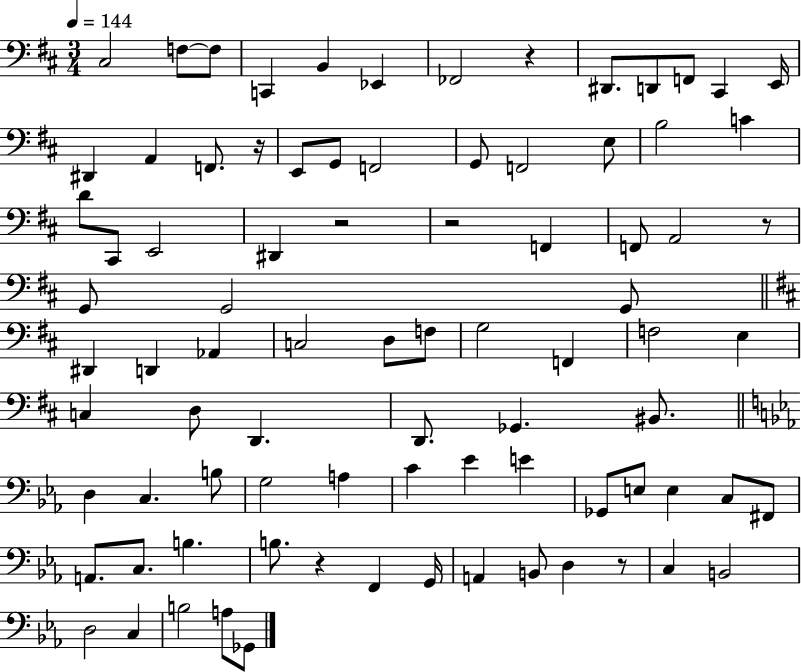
X:1
T:
M:3/4
L:1/8
Q:1/4=144
K:D clef=bass
C,4 =F,- =F, | =C,,2 B,,2 _E,,2 | _F,,4 z2 | ^D,,3/2 =D,, =F,, C,,2 E,,/2 |
^D,,2 A,,2 =F,,3/2 z/2 | E,, G,, =F,,4 | G,, =F,,4 E, | B,4 =C2 |
D C,, E,,4 | ^D,,2 z4 | z4 =F,,2 | =F,, A,,4 z |
G,, G,,4 G,, ||
K:Bm clef=bass
^D,,2 =D,,2 _A,,2 | =C,4 D, =F, | G,4 =F,,2 | =F,4 E,2 |
=C,2 D, D,,3 | D,,3/2 _G,,3 ^B,,3/2 ||
K:Eb clef=bass
D,2 C,3 =B, | G,4 =A,2 | C2 E2 =E2 | _G,, =E, =E,2 C, ^F,, |
=A,,3/2 C,3/2 =B,3 | =B,3/2 z2 F,,2 G,,/2 | =A,,2 =B,, D,2 z | C,2 =B,,4 |
D,4 C,2 | =B,4 =A, _G,, |]